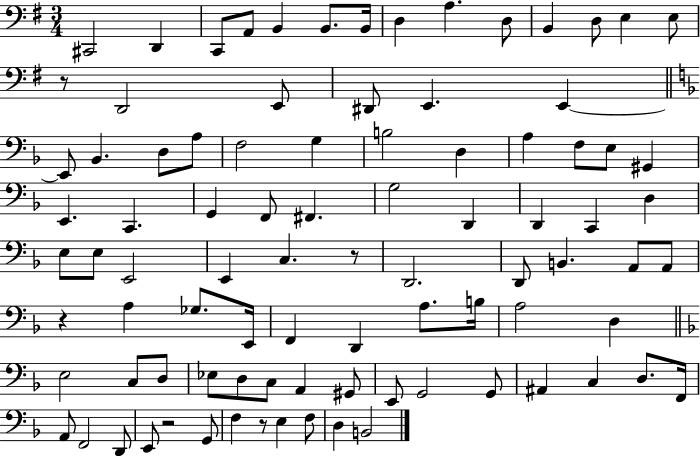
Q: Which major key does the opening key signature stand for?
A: G major